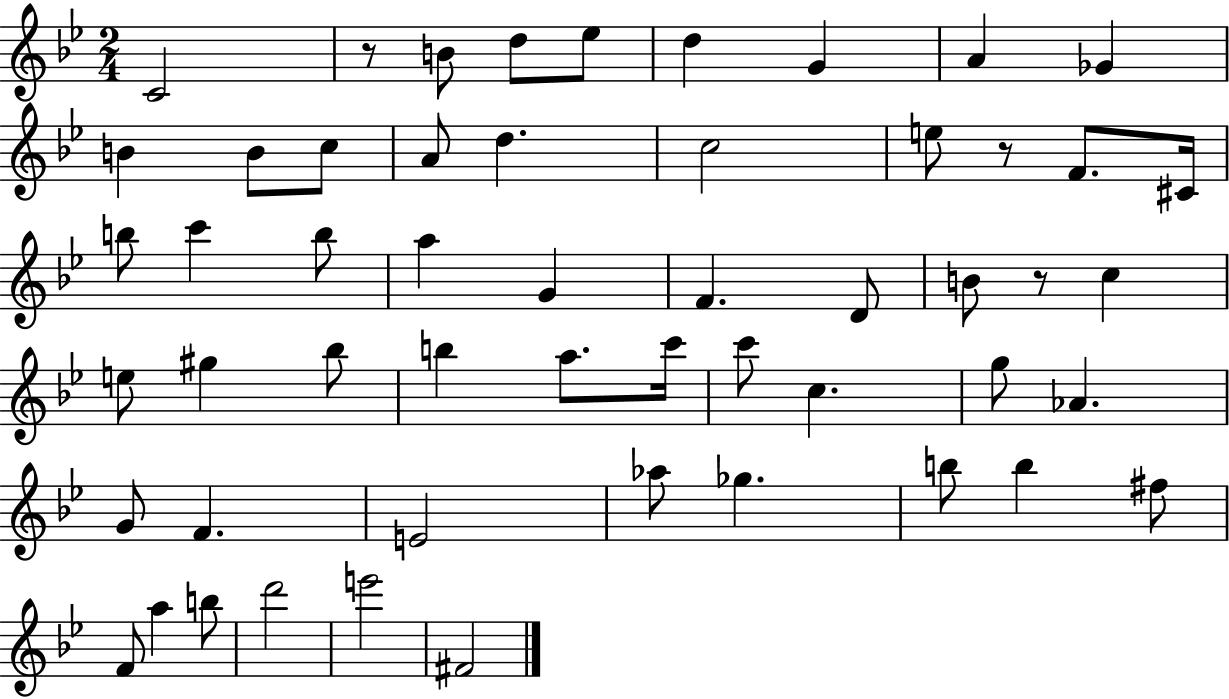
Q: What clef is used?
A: treble